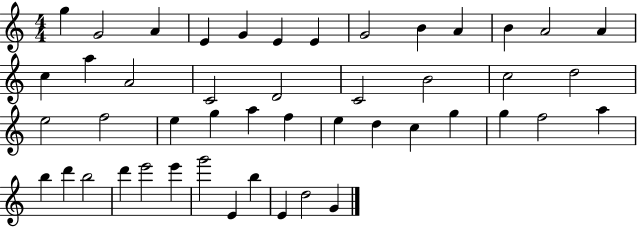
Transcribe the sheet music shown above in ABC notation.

X:1
T:
M:4/4
L:1/8
K:C
g2 G4 A2 | E2 G2 E2 E2 | G4 B2 A2 | B2 A4 A2 |
c2 a2 A4 | C4 D4 | C4 B4 | c4 d4 |
e4 f4 | e2 g2 a2 f2 | e2 d2 c2 g2 | g2 f4 a2 |
b2 d'2 b4 | d'2 e'4 e'2 | g'4 E2 b2 | E2 d4 G2 |]